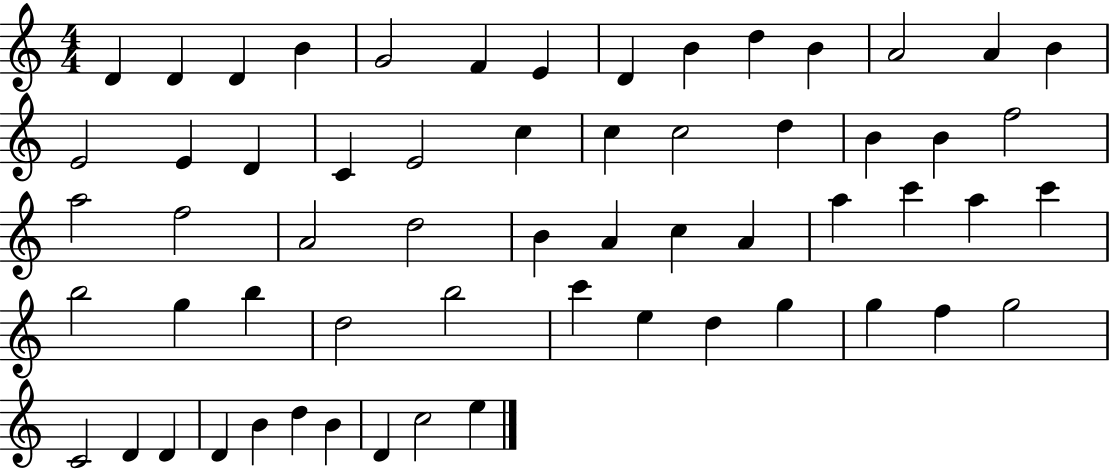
D4/q D4/q D4/q B4/q G4/h F4/q E4/q D4/q B4/q D5/q B4/q A4/h A4/q B4/q E4/h E4/q D4/q C4/q E4/h C5/q C5/q C5/h D5/q B4/q B4/q F5/h A5/h F5/h A4/h D5/h B4/q A4/q C5/q A4/q A5/q C6/q A5/q C6/q B5/h G5/q B5/q D5/h B5/h C6/q E5/q D5/q G5/q G5/q F5/q G5/h C4/h D4/q D4/q D4/q B4/q D5/q B4/q D4/q C5/h E5/q